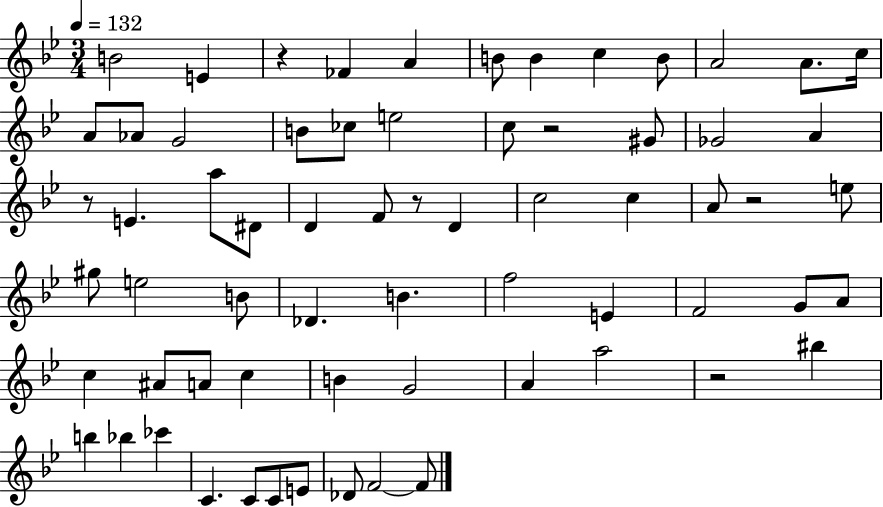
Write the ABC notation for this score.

X:1
T:
M:3/4
L:1/8
Q:1/4=132
K:Bb
=B4 =E2 | z2 _F2 A2 | =B =B2 c2 =B | A4 A3/2 c/2 |
A _A G4 | =B _c =e4 | c z4 ^G | _G4 A2 |
z =E3 a ^D | D2 F z D2 | c4 c2 | A z4 =e |
^g =e4 =B | _D3 =B3 | f4 =E2 | F4 G A |
c2 ^A =A c2 | =B2 G4 | A2 a4 | z4 ^b2 |
=b2 _b2 _c'2 | C3 C C =E | _D F4- F |]